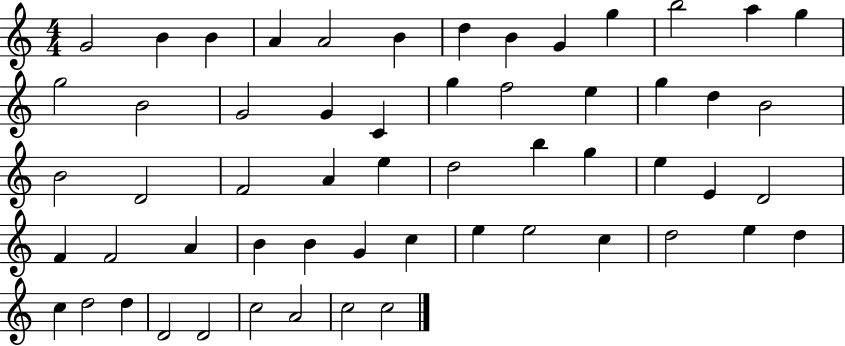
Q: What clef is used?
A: treble